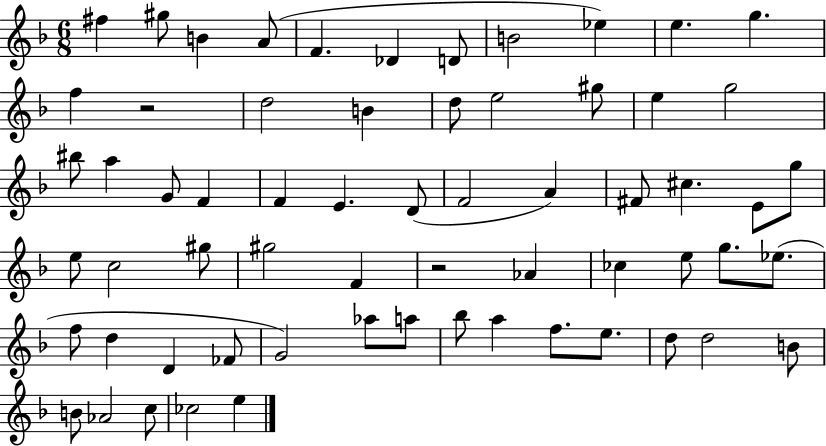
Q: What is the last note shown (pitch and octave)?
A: E5